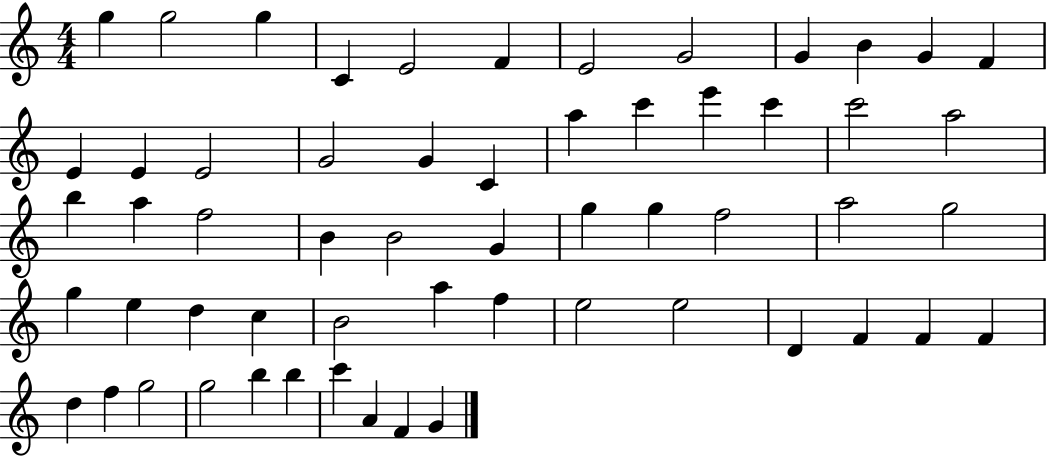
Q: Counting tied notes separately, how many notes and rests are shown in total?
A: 58